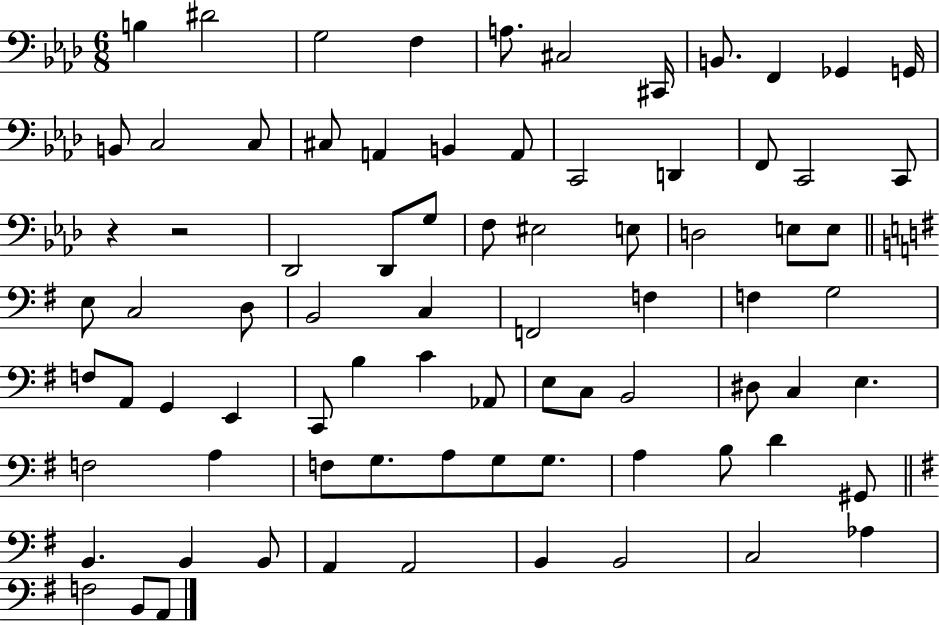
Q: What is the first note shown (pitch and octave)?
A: B3